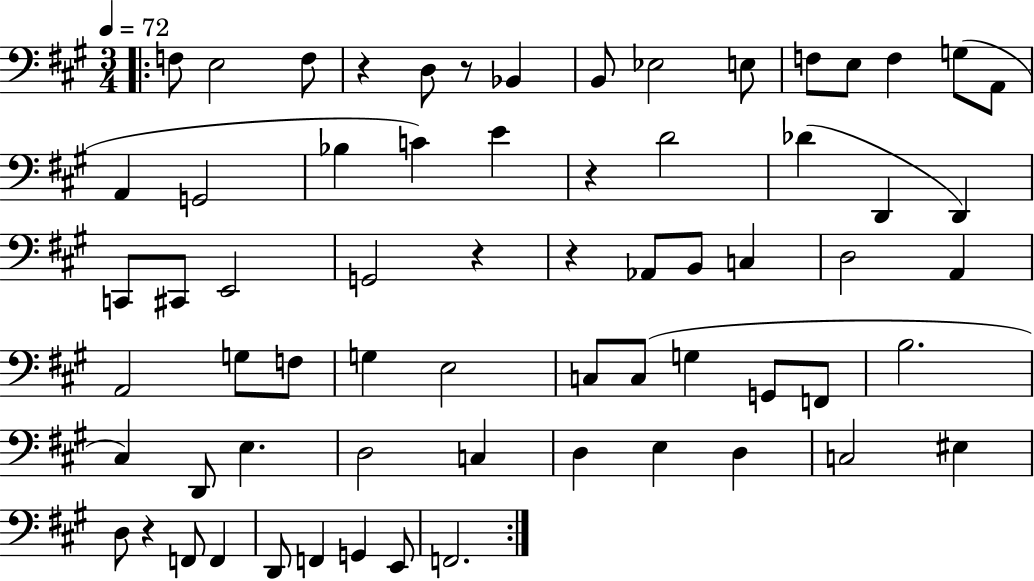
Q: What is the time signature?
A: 3/4